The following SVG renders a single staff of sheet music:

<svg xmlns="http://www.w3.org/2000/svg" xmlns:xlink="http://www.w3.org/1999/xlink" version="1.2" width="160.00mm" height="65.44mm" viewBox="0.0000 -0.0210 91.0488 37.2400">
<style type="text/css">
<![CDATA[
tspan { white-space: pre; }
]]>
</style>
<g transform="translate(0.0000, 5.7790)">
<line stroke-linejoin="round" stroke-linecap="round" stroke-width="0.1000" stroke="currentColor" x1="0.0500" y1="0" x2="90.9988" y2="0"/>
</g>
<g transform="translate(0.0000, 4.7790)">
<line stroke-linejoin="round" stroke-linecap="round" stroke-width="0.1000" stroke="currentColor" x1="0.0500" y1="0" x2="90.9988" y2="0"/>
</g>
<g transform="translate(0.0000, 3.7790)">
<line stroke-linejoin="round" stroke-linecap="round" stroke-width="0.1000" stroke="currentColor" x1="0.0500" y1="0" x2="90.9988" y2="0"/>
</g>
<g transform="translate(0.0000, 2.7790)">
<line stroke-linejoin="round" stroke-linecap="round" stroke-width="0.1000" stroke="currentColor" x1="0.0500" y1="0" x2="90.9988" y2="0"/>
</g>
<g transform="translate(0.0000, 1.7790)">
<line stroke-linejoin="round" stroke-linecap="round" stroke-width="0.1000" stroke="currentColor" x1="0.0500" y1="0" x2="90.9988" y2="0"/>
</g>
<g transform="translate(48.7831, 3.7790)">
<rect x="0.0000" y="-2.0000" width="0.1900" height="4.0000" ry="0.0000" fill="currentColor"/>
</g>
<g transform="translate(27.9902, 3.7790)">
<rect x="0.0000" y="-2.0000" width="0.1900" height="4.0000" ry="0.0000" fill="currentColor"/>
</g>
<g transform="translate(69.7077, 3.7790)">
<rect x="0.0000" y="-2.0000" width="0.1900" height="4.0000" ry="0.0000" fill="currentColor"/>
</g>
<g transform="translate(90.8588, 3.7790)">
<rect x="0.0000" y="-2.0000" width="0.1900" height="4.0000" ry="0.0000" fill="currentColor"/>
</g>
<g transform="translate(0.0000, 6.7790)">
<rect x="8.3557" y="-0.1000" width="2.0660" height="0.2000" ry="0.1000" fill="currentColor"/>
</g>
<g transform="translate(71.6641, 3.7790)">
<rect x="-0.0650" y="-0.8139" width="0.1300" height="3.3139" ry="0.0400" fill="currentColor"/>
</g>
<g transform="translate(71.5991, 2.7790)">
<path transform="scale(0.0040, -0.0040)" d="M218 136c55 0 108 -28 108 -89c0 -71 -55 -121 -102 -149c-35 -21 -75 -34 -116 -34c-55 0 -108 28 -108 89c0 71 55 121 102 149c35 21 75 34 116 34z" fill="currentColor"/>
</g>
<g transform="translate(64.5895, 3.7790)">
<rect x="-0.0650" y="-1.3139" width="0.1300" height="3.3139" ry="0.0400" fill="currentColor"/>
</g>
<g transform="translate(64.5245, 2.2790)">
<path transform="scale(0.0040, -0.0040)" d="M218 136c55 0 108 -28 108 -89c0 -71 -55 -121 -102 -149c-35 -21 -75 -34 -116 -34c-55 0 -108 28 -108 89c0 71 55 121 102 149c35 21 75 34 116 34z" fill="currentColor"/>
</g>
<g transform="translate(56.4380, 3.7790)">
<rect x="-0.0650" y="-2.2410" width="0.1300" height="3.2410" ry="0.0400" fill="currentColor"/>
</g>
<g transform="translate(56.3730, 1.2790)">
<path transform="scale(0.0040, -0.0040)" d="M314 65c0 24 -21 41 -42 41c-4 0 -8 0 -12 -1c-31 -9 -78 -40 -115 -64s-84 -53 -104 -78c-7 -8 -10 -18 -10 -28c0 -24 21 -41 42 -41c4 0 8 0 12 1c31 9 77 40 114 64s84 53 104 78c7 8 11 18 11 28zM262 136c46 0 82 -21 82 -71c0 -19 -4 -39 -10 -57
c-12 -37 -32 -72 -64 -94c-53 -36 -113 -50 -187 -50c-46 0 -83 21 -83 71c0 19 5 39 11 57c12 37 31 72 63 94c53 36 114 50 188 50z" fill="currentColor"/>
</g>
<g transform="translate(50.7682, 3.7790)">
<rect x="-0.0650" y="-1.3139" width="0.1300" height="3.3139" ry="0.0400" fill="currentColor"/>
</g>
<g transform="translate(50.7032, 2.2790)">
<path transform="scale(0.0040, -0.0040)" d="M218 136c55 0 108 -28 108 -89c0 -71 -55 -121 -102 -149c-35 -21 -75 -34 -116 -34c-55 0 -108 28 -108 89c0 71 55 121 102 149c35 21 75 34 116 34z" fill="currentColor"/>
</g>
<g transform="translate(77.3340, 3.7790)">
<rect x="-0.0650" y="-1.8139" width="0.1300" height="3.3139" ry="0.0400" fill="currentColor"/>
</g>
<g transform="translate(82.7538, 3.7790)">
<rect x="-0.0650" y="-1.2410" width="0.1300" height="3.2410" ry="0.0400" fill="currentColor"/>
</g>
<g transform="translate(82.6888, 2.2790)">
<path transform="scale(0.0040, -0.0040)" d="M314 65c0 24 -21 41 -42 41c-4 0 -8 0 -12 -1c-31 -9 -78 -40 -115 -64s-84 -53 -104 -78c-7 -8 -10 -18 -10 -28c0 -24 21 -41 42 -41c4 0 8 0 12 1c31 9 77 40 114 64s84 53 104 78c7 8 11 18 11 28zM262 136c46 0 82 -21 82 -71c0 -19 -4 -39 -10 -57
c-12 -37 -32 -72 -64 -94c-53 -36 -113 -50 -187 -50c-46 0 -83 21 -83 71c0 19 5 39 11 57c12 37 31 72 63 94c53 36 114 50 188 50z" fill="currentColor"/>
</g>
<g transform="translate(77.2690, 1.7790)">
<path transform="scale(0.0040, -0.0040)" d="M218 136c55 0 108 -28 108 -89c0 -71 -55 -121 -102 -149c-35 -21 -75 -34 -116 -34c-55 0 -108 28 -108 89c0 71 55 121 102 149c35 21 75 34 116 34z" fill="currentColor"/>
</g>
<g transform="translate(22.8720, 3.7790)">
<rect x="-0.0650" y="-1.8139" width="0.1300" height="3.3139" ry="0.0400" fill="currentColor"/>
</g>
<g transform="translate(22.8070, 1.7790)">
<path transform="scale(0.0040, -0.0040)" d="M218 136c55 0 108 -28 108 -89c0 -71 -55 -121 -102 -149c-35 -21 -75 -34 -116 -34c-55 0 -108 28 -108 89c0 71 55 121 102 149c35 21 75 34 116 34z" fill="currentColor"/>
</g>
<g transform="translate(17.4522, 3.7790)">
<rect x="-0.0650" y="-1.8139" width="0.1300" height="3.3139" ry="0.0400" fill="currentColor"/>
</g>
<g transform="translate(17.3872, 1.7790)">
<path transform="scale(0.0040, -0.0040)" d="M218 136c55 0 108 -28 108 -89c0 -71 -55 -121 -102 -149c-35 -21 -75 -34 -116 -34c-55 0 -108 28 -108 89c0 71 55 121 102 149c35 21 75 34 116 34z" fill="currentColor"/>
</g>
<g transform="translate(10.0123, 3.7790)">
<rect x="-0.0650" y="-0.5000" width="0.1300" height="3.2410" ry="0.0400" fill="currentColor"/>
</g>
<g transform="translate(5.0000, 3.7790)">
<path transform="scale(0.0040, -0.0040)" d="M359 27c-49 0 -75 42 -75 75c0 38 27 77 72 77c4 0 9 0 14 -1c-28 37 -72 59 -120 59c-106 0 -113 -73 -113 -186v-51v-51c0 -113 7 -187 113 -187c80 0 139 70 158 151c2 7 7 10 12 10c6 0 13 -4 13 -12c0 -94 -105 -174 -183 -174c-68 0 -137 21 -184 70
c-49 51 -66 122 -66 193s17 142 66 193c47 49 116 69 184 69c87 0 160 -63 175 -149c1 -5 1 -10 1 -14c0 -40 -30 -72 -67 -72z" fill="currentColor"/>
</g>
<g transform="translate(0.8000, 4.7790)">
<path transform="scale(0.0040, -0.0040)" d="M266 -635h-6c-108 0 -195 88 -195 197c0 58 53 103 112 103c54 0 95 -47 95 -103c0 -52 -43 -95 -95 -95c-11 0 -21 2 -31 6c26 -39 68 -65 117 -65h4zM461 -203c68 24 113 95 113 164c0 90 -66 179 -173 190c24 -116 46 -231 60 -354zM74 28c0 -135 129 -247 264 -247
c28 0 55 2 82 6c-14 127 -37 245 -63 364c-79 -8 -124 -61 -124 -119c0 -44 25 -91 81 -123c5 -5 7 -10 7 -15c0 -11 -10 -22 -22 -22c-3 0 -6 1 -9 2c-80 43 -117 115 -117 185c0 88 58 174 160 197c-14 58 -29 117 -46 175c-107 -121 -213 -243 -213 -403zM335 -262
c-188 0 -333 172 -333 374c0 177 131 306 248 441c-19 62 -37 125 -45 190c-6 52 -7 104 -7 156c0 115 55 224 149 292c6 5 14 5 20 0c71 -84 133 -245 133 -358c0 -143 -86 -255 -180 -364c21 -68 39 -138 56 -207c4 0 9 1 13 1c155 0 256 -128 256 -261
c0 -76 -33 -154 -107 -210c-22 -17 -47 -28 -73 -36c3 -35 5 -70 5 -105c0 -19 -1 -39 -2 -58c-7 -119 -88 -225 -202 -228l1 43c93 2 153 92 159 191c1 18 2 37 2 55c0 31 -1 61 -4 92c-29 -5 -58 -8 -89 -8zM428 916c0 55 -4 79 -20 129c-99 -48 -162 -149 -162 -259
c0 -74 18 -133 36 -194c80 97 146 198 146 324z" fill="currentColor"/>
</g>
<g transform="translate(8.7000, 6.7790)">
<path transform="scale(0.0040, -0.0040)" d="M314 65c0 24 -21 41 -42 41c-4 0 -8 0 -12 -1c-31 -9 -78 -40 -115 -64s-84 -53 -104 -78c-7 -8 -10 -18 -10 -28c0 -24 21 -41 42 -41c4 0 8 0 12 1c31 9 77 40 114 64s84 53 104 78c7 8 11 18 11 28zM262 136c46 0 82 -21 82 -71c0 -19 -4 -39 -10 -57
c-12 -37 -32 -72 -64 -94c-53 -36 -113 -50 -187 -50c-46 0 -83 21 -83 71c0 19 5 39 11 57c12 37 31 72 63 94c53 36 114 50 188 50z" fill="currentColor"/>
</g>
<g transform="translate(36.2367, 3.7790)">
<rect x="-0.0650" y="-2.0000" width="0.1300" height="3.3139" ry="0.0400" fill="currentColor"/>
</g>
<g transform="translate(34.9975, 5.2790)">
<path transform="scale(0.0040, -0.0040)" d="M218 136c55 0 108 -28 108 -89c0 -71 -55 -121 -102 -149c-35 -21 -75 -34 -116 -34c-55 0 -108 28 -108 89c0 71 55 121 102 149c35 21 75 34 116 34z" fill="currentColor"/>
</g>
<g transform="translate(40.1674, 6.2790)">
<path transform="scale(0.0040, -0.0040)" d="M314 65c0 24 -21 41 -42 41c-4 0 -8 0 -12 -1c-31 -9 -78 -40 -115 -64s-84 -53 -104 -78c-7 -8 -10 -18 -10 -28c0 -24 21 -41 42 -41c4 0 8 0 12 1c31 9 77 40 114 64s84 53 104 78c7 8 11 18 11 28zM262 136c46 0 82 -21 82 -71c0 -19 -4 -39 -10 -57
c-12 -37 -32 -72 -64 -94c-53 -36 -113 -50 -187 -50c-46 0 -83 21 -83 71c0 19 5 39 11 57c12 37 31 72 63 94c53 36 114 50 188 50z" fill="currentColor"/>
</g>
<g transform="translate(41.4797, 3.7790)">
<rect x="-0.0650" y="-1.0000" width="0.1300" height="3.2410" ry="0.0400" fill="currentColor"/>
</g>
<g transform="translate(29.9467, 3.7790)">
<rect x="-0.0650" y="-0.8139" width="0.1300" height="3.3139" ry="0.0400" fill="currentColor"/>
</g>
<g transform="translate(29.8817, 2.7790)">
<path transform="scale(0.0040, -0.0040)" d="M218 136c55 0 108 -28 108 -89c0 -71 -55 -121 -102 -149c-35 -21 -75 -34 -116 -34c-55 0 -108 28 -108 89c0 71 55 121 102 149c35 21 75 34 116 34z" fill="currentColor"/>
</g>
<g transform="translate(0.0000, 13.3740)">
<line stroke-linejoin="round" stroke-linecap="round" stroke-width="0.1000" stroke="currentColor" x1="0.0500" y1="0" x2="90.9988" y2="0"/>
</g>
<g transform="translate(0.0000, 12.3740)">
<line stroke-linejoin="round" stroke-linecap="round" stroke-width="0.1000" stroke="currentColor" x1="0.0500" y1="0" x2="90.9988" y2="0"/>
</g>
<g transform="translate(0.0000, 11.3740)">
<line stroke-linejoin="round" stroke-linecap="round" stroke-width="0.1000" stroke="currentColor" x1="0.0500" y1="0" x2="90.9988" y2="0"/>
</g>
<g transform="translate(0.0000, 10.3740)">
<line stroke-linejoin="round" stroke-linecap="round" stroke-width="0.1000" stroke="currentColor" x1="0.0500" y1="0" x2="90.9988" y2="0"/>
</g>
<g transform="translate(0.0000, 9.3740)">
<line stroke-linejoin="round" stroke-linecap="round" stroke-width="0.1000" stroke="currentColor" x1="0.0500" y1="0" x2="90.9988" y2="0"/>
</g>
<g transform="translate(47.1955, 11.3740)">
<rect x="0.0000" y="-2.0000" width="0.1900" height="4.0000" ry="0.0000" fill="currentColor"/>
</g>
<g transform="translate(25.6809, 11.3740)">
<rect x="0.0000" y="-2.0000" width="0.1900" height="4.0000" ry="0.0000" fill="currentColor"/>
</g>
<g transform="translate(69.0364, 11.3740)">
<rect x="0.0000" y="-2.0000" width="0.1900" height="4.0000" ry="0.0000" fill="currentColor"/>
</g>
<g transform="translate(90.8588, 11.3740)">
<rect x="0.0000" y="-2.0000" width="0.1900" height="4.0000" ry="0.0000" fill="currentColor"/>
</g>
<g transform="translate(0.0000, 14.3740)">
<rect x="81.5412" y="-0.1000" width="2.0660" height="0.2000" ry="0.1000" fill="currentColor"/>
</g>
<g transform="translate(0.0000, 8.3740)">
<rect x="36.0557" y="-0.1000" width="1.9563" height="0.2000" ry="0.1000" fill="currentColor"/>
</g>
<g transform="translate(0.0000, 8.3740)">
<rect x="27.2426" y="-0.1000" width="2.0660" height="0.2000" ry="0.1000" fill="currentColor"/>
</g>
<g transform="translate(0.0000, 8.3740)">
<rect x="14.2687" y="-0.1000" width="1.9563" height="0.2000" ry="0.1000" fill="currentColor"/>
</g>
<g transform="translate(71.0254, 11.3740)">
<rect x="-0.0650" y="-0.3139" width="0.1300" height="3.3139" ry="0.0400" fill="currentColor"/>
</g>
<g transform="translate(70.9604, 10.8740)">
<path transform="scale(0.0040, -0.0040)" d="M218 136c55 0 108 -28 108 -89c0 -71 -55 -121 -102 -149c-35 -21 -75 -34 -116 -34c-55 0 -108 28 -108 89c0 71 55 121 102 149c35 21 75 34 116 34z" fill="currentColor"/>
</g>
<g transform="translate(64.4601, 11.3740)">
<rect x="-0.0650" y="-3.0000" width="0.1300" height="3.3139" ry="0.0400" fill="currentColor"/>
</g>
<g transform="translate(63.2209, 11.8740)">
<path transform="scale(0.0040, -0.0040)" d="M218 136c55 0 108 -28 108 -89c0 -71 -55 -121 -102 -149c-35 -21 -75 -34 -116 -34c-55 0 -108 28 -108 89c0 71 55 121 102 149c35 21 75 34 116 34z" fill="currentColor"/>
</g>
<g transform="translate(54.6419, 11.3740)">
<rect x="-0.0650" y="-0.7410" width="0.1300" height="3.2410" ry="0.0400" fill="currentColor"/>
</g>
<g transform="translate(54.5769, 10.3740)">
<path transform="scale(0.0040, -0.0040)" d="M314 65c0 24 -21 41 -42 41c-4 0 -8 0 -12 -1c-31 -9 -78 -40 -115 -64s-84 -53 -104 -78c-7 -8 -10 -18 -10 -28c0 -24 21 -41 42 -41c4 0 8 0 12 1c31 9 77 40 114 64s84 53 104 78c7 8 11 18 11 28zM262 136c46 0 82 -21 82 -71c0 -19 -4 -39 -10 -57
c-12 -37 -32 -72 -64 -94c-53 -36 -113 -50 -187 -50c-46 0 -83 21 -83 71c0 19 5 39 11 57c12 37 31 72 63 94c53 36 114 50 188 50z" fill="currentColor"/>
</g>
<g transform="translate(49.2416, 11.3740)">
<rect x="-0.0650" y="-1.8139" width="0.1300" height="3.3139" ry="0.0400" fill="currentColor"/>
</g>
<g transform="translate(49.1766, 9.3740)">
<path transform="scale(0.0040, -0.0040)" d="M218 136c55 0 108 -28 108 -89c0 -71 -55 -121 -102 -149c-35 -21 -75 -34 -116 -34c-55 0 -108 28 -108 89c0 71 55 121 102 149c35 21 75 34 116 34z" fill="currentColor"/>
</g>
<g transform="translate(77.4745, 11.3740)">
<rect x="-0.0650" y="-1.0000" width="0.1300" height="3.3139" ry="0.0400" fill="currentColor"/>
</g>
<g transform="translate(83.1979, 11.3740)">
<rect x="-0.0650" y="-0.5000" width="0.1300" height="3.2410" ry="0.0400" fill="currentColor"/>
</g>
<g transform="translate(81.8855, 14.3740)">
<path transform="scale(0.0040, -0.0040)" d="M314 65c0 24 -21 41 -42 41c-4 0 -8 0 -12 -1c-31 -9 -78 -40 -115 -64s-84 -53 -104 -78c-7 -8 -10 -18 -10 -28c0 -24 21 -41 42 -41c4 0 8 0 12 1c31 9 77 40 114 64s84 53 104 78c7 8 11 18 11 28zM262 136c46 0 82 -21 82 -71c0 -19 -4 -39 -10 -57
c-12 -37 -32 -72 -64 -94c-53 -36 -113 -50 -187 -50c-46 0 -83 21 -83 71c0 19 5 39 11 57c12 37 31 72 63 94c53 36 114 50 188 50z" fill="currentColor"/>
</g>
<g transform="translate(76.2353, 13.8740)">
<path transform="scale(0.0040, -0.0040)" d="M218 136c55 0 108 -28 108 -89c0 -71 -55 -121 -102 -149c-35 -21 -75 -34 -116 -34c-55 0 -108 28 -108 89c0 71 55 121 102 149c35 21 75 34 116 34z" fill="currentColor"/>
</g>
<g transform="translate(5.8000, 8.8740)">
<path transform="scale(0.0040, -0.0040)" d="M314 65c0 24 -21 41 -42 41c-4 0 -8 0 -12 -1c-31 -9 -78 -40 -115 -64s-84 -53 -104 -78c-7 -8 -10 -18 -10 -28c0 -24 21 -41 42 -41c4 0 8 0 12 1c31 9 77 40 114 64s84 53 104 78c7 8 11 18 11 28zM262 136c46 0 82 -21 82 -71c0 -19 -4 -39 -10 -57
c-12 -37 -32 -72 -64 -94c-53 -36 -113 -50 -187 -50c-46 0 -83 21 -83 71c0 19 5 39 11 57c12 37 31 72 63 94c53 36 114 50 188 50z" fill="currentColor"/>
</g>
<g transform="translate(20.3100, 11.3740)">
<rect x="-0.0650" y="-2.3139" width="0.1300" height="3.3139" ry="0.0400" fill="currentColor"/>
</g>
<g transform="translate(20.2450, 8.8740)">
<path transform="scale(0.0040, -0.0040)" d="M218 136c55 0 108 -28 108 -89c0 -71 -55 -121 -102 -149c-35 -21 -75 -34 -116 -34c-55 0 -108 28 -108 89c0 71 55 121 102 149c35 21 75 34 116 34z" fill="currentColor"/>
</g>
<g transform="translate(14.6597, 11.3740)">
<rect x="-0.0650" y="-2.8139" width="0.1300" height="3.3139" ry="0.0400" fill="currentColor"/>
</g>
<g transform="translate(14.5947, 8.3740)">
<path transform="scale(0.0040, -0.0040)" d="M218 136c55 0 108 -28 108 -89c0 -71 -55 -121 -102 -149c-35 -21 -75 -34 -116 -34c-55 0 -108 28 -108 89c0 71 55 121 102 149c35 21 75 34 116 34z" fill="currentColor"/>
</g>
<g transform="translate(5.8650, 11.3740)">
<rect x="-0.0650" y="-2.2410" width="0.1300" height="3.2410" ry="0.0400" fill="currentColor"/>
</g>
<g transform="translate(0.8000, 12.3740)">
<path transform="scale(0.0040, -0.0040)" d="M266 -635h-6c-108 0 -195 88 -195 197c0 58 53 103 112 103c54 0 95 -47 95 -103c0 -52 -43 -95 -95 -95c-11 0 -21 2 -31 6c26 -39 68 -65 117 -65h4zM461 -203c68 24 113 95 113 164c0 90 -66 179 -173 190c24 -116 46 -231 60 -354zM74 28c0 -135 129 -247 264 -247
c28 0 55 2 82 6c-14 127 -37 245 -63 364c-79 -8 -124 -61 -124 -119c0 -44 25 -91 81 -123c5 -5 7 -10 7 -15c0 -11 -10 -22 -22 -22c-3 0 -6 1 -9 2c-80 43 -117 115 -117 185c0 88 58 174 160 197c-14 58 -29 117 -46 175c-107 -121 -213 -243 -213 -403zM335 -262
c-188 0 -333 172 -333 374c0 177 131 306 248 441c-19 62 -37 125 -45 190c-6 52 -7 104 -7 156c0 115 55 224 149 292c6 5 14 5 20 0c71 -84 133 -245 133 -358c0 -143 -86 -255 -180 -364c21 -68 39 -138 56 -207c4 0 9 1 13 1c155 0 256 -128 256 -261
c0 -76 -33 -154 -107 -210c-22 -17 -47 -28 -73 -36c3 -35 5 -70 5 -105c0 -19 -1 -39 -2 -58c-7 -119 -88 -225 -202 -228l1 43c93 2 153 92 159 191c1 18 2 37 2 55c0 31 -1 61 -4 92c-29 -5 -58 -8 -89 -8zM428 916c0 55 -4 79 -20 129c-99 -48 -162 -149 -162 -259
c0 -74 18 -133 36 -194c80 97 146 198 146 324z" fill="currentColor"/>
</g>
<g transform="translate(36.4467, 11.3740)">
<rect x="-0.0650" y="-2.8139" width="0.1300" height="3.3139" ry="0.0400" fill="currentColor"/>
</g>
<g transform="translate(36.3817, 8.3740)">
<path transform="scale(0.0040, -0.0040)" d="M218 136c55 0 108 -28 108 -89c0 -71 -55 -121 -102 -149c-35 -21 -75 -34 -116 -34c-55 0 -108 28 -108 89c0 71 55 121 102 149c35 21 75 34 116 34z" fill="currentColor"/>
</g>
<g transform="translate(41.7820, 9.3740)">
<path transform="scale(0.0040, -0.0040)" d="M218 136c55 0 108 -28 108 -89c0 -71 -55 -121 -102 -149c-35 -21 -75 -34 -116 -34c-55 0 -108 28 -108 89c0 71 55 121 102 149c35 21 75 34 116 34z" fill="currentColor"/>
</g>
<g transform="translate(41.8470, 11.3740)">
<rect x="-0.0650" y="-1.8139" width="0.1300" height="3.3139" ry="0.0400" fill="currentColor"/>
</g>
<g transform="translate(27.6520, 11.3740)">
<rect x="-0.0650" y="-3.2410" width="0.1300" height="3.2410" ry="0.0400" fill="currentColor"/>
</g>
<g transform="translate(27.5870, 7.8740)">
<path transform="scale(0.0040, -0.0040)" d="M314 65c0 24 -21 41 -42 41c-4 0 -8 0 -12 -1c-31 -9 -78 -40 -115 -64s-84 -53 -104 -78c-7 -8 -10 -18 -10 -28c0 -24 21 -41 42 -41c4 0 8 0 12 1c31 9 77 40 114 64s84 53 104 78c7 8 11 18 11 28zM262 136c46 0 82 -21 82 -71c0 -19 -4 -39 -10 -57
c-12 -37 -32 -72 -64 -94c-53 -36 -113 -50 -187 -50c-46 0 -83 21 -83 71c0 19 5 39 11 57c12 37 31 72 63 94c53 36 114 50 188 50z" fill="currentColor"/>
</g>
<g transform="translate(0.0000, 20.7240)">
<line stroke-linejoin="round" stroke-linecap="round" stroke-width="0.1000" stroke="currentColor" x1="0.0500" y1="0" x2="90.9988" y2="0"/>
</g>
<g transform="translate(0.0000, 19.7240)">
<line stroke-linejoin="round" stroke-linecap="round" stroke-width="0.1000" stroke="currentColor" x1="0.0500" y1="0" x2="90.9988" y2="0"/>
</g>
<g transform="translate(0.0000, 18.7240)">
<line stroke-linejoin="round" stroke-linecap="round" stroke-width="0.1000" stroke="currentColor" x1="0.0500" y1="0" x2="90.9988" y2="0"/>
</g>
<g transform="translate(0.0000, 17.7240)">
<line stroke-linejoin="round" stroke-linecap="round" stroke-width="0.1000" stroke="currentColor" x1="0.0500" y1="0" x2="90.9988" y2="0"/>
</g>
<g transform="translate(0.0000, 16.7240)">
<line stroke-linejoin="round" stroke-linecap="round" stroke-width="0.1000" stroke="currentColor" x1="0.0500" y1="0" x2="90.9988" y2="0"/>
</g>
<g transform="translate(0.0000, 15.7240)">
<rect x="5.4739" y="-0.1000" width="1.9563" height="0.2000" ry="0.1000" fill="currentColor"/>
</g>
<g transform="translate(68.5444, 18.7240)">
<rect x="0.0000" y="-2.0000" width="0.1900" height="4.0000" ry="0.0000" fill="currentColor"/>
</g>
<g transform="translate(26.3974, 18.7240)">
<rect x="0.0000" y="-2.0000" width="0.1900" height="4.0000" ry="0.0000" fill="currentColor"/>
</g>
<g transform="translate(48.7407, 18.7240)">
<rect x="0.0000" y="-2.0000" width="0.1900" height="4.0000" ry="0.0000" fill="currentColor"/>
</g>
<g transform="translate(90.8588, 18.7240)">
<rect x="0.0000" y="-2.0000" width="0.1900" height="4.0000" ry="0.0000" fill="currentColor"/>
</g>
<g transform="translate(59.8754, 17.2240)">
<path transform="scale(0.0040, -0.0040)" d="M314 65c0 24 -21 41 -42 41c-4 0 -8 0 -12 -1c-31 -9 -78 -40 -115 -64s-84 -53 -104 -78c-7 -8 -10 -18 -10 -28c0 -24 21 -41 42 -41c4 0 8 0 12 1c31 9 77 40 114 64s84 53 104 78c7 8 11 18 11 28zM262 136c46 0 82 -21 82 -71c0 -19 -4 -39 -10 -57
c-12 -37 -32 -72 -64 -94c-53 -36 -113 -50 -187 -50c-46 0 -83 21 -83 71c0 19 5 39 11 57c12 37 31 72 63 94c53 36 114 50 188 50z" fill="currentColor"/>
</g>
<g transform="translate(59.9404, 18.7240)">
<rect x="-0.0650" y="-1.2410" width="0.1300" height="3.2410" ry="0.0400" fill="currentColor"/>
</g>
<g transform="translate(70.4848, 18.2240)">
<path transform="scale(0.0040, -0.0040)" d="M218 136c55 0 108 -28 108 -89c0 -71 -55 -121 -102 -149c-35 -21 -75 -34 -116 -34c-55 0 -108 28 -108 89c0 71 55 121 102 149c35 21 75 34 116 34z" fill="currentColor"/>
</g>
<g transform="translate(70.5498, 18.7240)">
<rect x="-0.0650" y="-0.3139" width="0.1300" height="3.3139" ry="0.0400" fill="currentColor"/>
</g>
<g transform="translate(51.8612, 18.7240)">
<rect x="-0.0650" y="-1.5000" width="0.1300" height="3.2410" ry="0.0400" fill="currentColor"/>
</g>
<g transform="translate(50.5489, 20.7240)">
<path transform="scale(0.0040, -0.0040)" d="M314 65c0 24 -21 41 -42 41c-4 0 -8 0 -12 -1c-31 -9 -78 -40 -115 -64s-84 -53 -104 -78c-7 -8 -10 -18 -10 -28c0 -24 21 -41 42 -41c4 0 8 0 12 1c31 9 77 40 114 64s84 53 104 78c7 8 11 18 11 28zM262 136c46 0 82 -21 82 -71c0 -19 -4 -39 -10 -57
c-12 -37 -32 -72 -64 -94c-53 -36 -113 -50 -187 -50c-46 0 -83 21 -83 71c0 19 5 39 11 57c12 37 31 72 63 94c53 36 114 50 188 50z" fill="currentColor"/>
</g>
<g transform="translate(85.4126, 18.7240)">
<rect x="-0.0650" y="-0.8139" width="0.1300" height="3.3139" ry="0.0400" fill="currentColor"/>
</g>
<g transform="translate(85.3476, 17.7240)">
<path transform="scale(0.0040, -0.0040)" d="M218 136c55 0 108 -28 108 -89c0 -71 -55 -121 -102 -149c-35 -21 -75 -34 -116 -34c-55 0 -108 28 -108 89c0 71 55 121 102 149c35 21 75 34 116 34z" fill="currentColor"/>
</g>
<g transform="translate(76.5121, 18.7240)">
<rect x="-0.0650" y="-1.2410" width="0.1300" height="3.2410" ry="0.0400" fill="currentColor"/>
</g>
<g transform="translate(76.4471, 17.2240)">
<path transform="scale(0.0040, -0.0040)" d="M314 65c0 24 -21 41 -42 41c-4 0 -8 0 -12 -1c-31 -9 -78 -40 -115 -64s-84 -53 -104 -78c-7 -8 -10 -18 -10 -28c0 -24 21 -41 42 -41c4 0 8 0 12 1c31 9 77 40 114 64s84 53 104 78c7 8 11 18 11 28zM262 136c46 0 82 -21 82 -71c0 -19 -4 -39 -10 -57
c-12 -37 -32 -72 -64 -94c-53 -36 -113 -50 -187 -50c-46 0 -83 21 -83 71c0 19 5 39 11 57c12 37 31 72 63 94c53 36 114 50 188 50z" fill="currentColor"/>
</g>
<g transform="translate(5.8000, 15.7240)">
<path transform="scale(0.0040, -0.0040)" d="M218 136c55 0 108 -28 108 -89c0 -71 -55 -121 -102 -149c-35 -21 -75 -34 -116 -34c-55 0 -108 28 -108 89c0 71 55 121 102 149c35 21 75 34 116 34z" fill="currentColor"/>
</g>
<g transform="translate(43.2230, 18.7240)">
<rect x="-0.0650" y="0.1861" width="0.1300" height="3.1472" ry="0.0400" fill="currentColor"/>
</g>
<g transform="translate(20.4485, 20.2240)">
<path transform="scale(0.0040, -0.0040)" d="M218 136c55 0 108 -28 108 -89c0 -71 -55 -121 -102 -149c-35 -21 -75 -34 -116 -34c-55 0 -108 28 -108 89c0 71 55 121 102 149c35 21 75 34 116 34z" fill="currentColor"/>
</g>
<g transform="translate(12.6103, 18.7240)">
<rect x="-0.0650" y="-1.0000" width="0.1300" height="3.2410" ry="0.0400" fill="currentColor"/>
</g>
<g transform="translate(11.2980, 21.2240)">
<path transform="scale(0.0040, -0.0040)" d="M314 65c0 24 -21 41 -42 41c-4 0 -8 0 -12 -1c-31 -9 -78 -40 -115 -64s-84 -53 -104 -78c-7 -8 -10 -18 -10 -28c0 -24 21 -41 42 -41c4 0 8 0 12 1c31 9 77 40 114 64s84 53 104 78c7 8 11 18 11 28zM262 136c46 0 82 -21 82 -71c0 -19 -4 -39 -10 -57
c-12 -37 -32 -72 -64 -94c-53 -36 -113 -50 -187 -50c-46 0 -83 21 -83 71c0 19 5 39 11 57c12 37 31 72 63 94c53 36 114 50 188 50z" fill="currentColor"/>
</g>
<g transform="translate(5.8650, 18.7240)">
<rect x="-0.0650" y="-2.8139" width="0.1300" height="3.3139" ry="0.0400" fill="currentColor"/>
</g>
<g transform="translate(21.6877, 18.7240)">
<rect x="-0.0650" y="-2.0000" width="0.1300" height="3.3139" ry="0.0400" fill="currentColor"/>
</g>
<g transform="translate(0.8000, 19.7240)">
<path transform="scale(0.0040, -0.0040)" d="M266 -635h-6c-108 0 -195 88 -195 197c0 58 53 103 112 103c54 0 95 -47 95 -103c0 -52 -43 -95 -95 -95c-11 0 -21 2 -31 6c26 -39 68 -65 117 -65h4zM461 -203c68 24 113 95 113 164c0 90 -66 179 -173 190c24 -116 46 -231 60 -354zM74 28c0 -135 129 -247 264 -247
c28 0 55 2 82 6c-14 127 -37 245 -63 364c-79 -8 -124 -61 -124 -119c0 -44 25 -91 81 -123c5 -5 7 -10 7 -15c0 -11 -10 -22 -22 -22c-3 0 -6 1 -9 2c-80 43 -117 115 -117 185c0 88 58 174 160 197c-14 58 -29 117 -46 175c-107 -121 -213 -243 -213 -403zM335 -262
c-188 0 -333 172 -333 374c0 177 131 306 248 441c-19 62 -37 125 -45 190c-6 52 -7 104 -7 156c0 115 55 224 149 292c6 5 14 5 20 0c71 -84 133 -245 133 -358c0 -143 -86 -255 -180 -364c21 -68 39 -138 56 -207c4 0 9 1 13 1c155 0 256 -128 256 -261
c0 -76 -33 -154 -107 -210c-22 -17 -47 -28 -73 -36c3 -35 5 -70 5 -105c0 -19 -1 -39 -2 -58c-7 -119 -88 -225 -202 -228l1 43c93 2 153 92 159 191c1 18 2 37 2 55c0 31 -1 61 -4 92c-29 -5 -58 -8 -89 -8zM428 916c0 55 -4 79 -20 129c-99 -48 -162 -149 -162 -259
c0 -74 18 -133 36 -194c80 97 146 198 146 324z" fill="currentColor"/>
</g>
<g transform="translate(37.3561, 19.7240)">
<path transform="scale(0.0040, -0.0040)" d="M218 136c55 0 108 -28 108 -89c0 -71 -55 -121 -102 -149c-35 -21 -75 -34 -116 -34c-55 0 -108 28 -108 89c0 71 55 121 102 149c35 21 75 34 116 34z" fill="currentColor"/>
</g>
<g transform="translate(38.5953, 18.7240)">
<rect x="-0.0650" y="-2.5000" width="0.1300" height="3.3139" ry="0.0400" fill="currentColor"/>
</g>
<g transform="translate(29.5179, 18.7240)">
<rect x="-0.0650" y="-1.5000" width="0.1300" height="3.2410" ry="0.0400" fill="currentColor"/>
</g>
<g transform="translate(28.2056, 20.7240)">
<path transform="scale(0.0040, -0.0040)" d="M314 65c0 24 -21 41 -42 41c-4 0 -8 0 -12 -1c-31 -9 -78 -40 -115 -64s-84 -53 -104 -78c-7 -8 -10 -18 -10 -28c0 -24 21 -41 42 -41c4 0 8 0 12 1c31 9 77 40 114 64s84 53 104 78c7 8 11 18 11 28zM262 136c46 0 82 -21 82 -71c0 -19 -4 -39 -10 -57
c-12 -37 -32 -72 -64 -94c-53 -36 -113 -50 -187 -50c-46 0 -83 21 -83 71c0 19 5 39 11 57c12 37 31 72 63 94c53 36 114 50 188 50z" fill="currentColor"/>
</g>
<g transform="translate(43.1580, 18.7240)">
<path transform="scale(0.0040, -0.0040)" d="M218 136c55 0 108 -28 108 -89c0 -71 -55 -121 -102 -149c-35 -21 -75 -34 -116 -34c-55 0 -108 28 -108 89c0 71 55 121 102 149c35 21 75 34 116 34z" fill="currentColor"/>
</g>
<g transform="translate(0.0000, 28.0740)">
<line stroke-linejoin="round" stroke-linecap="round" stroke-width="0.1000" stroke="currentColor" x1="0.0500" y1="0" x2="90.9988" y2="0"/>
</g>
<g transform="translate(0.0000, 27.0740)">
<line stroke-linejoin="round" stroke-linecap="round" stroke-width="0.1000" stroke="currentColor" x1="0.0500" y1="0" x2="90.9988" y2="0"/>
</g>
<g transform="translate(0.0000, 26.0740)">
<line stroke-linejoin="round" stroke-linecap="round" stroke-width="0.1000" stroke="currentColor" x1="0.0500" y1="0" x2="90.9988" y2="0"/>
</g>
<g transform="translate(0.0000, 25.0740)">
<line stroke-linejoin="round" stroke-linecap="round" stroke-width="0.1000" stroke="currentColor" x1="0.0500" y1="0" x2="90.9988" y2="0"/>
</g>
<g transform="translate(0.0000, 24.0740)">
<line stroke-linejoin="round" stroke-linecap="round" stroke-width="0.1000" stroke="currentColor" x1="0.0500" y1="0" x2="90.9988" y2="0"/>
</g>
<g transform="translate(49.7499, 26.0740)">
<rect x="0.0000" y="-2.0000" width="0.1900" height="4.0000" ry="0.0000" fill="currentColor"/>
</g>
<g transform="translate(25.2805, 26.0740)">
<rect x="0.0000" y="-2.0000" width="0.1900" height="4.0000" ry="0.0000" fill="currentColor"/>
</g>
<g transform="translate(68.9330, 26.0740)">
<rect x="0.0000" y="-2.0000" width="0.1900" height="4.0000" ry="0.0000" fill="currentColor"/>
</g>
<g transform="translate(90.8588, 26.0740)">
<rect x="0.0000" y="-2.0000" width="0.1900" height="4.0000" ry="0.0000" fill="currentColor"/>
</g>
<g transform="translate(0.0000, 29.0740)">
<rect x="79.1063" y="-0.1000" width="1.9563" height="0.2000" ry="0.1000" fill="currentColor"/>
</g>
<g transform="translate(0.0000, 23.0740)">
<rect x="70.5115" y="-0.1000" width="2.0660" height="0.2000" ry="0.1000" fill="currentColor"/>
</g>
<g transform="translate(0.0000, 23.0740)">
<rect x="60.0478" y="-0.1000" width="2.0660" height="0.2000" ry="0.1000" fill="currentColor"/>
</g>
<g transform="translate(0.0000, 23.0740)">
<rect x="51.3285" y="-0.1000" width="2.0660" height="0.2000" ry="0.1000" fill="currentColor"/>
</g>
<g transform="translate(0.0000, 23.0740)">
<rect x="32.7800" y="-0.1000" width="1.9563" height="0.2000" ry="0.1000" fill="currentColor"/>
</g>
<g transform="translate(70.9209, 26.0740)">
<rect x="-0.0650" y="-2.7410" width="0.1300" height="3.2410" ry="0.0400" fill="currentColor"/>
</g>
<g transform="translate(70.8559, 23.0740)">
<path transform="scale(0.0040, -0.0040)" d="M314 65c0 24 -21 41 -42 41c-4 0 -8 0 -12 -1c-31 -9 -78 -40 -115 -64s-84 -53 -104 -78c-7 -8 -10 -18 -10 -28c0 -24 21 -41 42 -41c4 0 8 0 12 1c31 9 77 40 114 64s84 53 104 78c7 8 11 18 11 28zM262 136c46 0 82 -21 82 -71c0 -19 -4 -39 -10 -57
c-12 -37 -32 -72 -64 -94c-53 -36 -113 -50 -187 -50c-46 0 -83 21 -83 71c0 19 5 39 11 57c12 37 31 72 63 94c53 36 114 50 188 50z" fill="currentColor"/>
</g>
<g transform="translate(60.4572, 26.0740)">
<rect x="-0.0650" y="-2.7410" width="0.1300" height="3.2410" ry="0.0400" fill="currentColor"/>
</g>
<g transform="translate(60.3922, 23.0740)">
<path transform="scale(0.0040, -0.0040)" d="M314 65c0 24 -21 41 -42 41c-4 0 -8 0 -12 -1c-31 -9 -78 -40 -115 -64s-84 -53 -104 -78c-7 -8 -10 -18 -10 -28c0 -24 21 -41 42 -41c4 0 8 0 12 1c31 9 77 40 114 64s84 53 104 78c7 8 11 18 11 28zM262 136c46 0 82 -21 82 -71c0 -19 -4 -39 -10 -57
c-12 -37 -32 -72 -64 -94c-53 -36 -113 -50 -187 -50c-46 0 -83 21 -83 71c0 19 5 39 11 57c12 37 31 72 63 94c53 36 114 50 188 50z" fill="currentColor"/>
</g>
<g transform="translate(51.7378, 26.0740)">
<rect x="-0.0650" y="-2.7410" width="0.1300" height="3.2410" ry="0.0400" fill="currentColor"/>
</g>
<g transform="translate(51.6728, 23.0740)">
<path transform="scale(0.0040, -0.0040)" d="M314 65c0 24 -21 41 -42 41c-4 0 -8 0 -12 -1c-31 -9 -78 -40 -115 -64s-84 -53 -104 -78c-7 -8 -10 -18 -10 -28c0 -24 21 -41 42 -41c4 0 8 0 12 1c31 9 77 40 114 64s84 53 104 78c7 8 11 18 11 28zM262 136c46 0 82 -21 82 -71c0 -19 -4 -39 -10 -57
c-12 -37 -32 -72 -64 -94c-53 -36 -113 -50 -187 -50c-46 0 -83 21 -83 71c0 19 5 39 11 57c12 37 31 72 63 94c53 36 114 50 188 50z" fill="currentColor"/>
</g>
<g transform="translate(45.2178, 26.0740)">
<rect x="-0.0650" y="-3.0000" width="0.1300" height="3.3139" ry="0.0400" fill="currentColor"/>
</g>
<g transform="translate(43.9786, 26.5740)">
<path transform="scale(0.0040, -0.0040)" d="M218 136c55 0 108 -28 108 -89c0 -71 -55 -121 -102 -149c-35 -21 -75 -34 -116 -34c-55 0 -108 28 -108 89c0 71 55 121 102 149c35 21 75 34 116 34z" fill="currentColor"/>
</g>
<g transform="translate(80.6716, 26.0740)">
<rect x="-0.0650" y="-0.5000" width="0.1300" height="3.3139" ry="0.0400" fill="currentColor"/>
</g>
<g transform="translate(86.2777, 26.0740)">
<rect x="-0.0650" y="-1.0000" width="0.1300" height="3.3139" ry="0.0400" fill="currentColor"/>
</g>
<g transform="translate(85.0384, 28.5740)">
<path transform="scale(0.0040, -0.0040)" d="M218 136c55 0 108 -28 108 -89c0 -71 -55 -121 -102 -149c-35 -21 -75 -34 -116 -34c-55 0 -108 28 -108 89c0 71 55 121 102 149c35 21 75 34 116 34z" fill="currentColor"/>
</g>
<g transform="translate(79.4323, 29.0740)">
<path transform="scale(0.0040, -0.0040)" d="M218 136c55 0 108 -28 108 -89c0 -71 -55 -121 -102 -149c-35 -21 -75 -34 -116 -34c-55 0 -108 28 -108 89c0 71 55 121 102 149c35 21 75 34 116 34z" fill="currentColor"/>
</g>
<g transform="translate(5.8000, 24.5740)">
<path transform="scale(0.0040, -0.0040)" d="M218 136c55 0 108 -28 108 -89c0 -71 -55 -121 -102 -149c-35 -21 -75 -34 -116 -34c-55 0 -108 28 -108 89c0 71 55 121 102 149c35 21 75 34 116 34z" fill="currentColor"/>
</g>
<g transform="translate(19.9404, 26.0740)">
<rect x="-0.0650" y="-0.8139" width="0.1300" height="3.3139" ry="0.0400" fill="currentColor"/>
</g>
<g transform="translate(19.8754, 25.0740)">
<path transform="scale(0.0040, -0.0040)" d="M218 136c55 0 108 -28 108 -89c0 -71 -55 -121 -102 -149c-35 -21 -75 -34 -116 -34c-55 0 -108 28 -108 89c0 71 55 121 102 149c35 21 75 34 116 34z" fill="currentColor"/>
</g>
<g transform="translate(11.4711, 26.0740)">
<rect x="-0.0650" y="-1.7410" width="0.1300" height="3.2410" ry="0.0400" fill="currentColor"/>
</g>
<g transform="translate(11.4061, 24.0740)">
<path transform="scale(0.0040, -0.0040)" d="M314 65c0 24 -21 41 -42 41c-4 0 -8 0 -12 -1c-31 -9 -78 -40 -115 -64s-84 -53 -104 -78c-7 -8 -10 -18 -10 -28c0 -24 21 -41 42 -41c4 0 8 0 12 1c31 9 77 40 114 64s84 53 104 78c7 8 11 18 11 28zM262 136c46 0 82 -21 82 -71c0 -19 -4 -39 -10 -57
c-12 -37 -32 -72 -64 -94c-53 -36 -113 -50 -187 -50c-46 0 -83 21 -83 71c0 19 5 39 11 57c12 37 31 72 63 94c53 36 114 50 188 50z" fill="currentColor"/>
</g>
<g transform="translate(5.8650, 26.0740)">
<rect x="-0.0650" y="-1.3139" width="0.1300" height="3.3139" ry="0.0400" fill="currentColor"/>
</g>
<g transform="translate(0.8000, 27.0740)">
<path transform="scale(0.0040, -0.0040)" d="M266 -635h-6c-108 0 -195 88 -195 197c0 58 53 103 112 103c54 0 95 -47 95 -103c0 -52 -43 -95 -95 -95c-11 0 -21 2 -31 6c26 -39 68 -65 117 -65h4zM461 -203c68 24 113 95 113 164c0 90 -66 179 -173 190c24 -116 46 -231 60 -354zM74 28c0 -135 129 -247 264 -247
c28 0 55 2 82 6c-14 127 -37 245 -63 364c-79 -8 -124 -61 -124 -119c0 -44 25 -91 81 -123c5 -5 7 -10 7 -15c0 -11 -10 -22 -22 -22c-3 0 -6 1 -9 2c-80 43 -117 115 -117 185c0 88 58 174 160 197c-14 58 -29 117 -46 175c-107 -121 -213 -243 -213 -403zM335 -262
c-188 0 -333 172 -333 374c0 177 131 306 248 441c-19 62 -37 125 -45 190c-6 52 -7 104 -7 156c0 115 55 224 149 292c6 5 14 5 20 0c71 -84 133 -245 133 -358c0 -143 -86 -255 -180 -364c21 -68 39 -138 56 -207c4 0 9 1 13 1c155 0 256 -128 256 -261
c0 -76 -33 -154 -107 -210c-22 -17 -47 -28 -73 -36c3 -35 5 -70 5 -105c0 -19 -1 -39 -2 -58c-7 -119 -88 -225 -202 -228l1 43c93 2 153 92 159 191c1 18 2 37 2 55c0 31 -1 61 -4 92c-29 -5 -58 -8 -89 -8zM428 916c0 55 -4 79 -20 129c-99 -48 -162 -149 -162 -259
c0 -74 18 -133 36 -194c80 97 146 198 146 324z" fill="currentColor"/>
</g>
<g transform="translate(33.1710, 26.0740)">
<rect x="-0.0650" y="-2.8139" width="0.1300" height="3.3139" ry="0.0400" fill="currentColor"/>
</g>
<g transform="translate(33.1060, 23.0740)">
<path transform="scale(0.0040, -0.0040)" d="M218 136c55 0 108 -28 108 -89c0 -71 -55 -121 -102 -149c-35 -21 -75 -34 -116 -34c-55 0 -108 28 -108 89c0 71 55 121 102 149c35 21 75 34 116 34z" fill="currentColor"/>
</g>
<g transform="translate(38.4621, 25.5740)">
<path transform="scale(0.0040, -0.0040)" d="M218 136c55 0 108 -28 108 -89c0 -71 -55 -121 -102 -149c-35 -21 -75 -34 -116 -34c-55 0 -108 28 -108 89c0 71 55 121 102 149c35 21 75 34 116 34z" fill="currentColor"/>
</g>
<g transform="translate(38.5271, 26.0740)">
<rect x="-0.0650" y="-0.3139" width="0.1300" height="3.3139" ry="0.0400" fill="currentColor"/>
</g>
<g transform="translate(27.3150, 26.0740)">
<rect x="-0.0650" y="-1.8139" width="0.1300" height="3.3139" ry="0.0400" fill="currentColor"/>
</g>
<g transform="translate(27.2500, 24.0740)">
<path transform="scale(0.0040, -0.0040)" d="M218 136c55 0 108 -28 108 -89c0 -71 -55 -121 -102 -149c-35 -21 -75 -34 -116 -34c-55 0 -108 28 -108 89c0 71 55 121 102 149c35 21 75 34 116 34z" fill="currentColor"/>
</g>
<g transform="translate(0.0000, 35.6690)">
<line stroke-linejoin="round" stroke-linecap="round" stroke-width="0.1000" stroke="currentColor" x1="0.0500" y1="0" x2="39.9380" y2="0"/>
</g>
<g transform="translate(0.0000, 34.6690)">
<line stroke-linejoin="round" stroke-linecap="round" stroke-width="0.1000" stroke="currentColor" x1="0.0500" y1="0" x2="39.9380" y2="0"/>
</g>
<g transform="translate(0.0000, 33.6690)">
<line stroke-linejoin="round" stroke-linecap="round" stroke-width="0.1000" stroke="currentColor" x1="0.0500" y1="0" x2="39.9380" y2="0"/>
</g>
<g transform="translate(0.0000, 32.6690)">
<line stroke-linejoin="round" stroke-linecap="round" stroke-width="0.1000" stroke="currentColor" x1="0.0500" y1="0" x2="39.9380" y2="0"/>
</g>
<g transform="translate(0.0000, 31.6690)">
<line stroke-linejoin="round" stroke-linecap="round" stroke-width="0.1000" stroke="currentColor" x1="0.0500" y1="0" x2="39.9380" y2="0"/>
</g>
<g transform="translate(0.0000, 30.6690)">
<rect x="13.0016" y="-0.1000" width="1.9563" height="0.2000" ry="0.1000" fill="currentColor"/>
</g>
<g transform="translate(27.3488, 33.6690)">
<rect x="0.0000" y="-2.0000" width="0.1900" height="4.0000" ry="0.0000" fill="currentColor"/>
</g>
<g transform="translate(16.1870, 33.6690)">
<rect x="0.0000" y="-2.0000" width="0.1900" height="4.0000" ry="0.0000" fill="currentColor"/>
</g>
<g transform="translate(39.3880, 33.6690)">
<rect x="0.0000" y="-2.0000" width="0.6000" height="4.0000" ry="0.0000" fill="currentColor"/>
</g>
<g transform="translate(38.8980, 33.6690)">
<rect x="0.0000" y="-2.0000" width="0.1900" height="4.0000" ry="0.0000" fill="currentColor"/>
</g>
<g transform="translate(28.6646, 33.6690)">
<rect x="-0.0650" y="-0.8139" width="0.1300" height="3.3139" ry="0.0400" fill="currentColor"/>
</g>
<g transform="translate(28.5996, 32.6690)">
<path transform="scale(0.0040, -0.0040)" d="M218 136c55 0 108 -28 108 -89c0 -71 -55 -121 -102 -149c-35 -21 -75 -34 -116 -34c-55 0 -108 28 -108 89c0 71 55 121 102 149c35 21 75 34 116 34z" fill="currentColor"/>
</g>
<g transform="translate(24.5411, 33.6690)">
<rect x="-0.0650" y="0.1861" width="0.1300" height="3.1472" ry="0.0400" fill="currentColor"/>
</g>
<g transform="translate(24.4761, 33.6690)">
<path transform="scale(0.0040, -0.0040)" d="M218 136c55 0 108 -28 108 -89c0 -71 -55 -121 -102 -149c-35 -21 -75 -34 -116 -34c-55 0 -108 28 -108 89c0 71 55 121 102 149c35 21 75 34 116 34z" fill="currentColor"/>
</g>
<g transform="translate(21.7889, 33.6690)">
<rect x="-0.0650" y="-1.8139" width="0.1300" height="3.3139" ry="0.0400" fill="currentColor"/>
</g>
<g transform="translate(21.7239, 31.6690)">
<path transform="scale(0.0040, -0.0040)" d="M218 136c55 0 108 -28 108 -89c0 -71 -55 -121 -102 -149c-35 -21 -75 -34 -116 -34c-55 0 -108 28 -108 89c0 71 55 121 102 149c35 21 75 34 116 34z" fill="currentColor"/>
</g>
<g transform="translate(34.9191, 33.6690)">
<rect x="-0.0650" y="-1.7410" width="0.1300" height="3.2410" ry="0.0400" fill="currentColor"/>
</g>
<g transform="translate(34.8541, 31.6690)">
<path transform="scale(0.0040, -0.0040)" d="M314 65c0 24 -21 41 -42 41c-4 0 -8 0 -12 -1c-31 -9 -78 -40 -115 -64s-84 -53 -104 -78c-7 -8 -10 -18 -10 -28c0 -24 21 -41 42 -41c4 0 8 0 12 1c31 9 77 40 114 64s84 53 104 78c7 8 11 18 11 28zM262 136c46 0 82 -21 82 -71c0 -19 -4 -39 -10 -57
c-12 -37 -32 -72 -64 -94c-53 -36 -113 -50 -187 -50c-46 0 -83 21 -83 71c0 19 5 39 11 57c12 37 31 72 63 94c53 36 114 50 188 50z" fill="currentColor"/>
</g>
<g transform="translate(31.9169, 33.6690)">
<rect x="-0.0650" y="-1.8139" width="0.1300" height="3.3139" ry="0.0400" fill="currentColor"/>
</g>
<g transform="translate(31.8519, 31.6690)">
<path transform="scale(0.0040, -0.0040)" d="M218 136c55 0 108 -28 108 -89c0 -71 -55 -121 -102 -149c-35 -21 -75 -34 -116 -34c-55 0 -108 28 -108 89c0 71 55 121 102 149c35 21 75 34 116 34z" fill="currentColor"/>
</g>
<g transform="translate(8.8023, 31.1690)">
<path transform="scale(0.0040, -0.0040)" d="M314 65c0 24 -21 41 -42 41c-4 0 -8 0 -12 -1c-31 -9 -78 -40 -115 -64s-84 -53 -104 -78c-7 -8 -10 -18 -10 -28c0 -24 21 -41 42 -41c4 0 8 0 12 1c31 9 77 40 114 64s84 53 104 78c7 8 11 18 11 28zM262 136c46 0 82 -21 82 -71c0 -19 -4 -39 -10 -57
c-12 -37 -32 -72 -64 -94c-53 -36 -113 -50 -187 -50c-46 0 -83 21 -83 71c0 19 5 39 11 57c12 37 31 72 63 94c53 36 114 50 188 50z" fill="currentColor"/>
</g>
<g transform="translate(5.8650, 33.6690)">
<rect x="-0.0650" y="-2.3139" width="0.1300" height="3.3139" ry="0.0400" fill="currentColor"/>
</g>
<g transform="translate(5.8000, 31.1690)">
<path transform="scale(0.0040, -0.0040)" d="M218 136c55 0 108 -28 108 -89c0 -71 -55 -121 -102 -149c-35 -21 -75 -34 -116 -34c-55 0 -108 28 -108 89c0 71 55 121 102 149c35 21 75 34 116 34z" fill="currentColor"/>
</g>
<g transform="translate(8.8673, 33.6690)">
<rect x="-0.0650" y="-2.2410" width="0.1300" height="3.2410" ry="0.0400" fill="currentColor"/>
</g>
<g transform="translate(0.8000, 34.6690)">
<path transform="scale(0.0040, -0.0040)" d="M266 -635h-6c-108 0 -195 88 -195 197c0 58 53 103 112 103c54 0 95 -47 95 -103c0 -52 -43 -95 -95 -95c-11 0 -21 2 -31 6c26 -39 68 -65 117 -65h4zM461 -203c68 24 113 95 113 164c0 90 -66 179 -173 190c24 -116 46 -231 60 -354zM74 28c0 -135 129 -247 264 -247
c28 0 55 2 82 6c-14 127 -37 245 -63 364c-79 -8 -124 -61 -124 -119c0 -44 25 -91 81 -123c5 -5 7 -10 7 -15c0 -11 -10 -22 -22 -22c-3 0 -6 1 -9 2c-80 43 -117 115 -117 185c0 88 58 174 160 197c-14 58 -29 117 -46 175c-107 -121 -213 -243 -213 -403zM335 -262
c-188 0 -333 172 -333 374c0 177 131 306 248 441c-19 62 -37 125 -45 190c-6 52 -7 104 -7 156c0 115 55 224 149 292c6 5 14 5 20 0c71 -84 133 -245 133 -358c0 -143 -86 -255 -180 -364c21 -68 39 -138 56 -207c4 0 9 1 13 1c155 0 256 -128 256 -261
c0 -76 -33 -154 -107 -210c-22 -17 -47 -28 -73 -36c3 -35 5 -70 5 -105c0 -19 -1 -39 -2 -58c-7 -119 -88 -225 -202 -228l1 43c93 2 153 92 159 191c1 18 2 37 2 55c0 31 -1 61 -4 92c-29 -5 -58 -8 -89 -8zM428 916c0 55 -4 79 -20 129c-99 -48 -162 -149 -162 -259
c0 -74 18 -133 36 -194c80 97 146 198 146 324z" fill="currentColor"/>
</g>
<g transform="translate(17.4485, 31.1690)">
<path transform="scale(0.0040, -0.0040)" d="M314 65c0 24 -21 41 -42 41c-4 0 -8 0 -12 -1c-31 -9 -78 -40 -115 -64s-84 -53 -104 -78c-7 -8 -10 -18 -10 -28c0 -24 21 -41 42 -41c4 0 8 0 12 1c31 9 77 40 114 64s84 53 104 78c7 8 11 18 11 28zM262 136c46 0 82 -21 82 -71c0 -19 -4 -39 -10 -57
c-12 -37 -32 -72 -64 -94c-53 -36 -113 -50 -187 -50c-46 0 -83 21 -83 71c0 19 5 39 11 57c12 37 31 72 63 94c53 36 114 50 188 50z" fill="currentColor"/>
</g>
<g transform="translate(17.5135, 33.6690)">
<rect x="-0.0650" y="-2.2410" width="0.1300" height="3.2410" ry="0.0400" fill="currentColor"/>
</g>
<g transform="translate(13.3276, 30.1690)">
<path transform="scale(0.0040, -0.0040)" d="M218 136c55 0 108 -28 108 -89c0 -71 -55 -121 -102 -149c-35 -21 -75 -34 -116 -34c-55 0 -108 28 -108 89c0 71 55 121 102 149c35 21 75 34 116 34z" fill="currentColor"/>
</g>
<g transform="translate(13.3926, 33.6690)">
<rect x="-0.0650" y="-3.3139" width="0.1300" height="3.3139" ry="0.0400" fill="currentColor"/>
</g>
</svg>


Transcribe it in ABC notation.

X:1
T:
M:C
L:1/8
K:C
C4 f2 f2 | d2 F2 D4 | e2 g4 e2 | d2 f2 e4 |
g4 a2 g2 | b4 a2 f2 | f2 d4 A2 | c2 D2 C4 |
a2 D4 F2 | E4 G2 B2 | E4 e4 | c2 e4 d2 |
e2 f4 d2 | f2 a2 c2 A2 | a4 a4 | a4 C2 D2 |
g2 g4 b2 | g4 f2 B2 | d2 f2 f4 |]